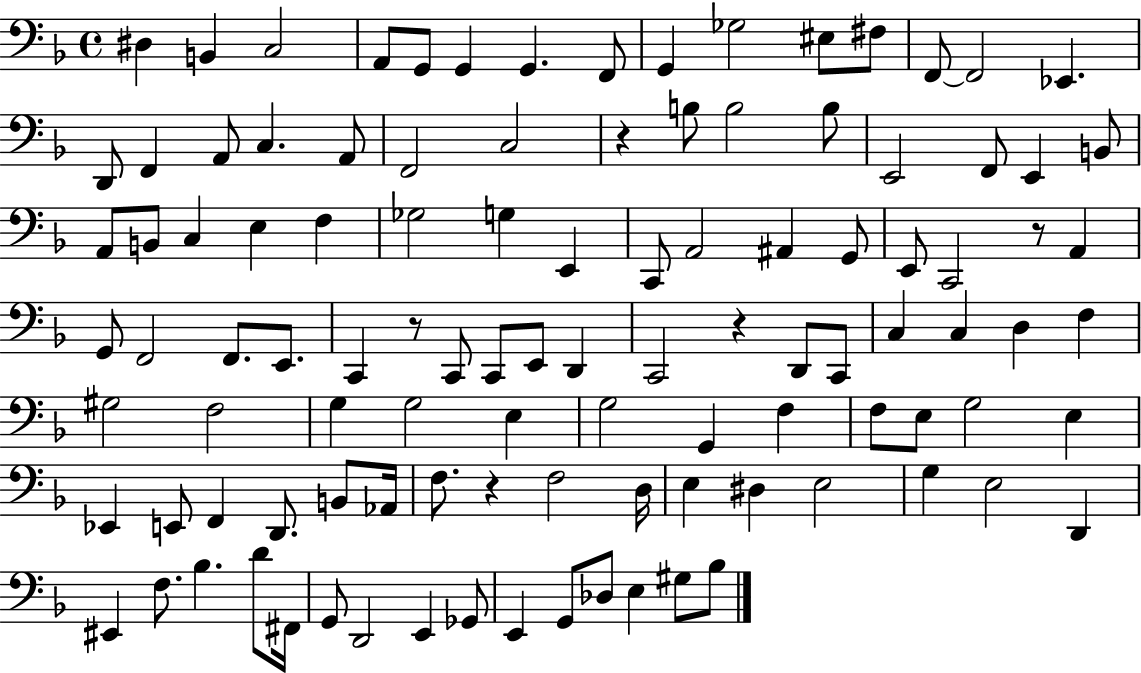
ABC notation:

X:1
T:
M:C
L:1/8
K:F clef=bass
^D,2 =B,,2 C,4 | A,, G,, G,,2 G,,3 F,, | G,,2 _G,4 ^E, ^F, | F,,- F,,4 _E,,3 |
D,, F,,2 A,, C,3 A,, | F,,4 C,4 | z2 =B, =B,4 =B, | E,,4 F,, E,,2 =B,, |
A,, =B,, C,2 E,2 F,2 | _G,4 =G,2 E,,2 | C,, A,,4 ^A,,2 G,, | E,, C,,4 z A,,2 |
G,, F,,4 F,,3/2 E,,3/2 | C,,2 z C,, C,, E,, D,,2 | C,,4 z2 D,, C,, | C,2 C,2 D,2 F,2 |
^G,4 F,4 | G,2 G,4 E,2 | G,4 G,,2 F,2 | F, E, G,4 E,2 |
_E,,2 =E,, F,,2 D,,3/2 =B,, _A,,/2 | F,3/2 z2 F,4 D,/2 | E,2 ^D,2 E,4 | G,2 E,4 D,,2 |
^E,,2 F,3/2 B,3 D ^F,,/2 | G,, D,,4 E,,2 _G,, | E,,2 G,, _D, E,2 ^G, B, |]